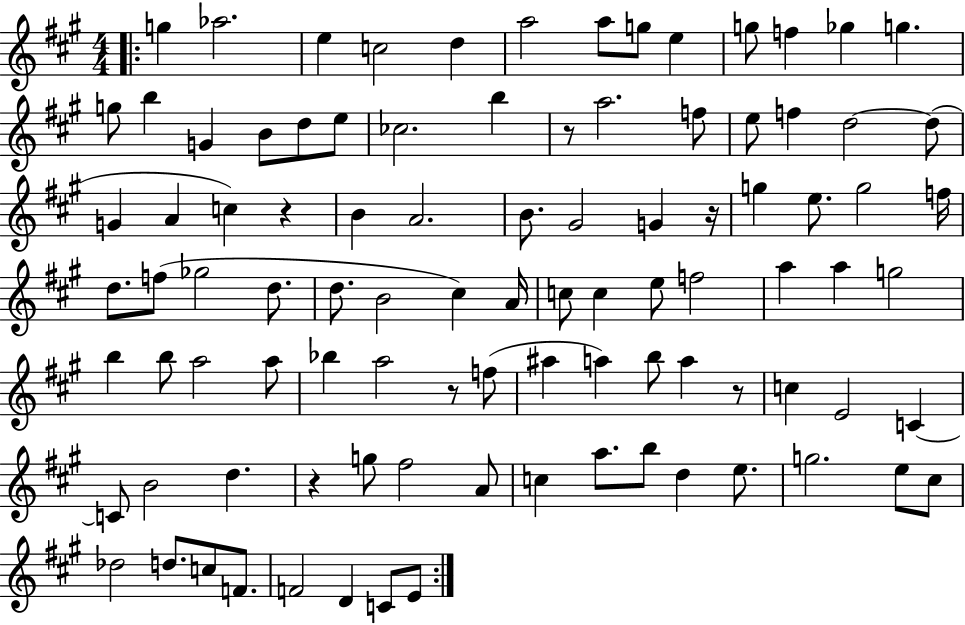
G5/q Ab5/h. E5/q C5/h D5/q A5/h A5/e G5/e E5/q G5/e F5/q Gb5/q G5/q. G5/e B5/q G4/q B4/e D5/e E5/e Cb5/h. B5/q R/e A5/h. F5/e E5/e F5/q D5/h D5/e G4/q A4/q C5/q R/q B4/q A4/h. B4/e. G#4/h G4/q R/s G5/q E5/e. G5/h F5/s D5/e. F5/e Gb5/h D5/e. D5/e. B4/h C#5/q A4/s C5/e C5/q E5/e F5/h A5/q A5/q G5/h B5/q B5/e A5/h A5/e Bb5/q A5/h R/e F5/e A#5/q A5/q B5/e A5/q R/e C5/q E4/h C4/q C4/e B4/h D5/q. R/q G5/e F#5/h A4/e C5/q A5/e. B5/e D5/q E5/e. G5/h. E5/e C#5/e Db5/h D5/e. C5/e F4/e. F4/h D4/q C4/e E4/e